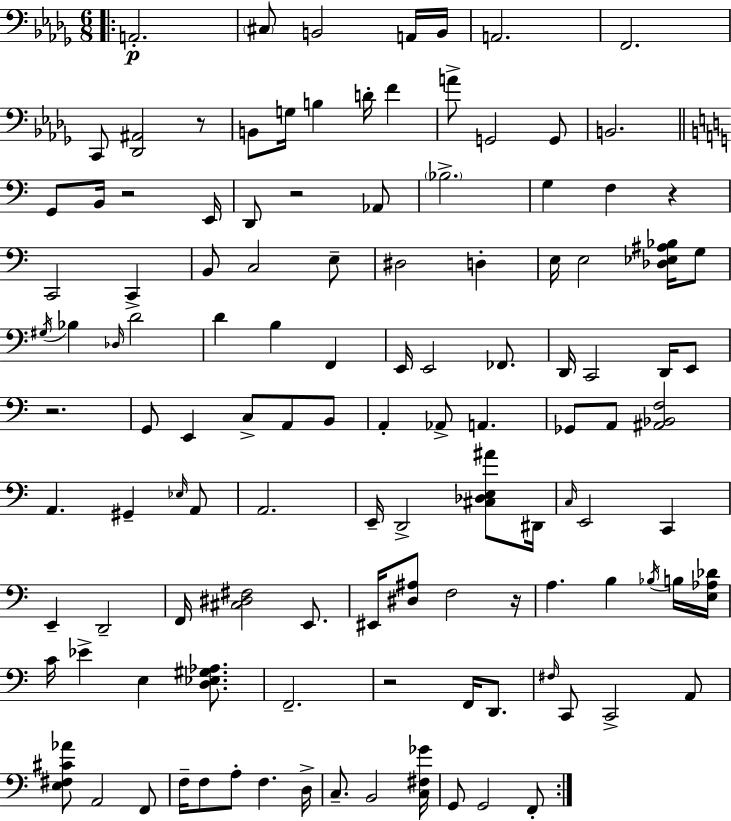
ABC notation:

X:1
T:
M:6/8
L:1/8
K:Bbm clef=bass
|: !p!.=A,,6 | ^C, =B,,4 =A,,/2 =B,,/2 | =A,,6 | F,,6 |
C,, [D,,^A,,]4 z | =B,, =G,/2 =B,2 .=D/2 F2 | !accent!=A =G,,4 =G,, | =B,,6 ||
K:Am clef=bass
G,, B,,/2 z4 E,,/2 | D,, z4 _A,, | !accent!_B,6 | G,2 F,2 z2 |
C,,4 !accent!C,,2 | B,, C,4 !tenuto!E, | ^D,4 .=D,2 | E,/2 E,4 [_D,_E,^A,_B,]/2 G, |
{/^G,/2} _B,2 {_D,/2} =D4 | D2 B,2 F,,2 | E,,/2 E,,4 _F,,3/2 | D,,/2 C,,4 D,,/2 E,, |
z6 | G,, E,,2 !accent!C, A,, B,, | .A,,2 !accent!_A,, =A,,3 | _G,, A,, [^A,,_B,,F,]4 |
A,,3 !tenuto!^G,,2 {_E,/2} A,, | A,,6 | !tenuto!E,,/2 !accent!D,,4 [^C,_D,E,^A] ^D,,/2 | {C,/2} E,,4 C,,2 |
!tenuto!E,,2 !tenuto!D,,4 | F,,/2 [^C,^D,^F,]4 E,,3/2 | ^E,,/2 [^D,^A,] F,4 z/2 | A,3 B,2 {/_B,/2} =B,/2 [E,_A,_D]/2 |
C/2 !accent!_E2 =E,2 [D,_E,^G,_A,]3/2 | !tenuto!F,,6 | z4 F,,/2 D,,3/2 | {^F,/2} C,, !accent!C,,4 A,, |
[E,^F,^C_A] =A,,4 =F,, | !tenuto!F,/2 F, .A, F,3 !accent!D,/2 | !tenuto!C,3/2 B,,4 [C,^F,_G]/2 | G,, G,,4 .F,, :|